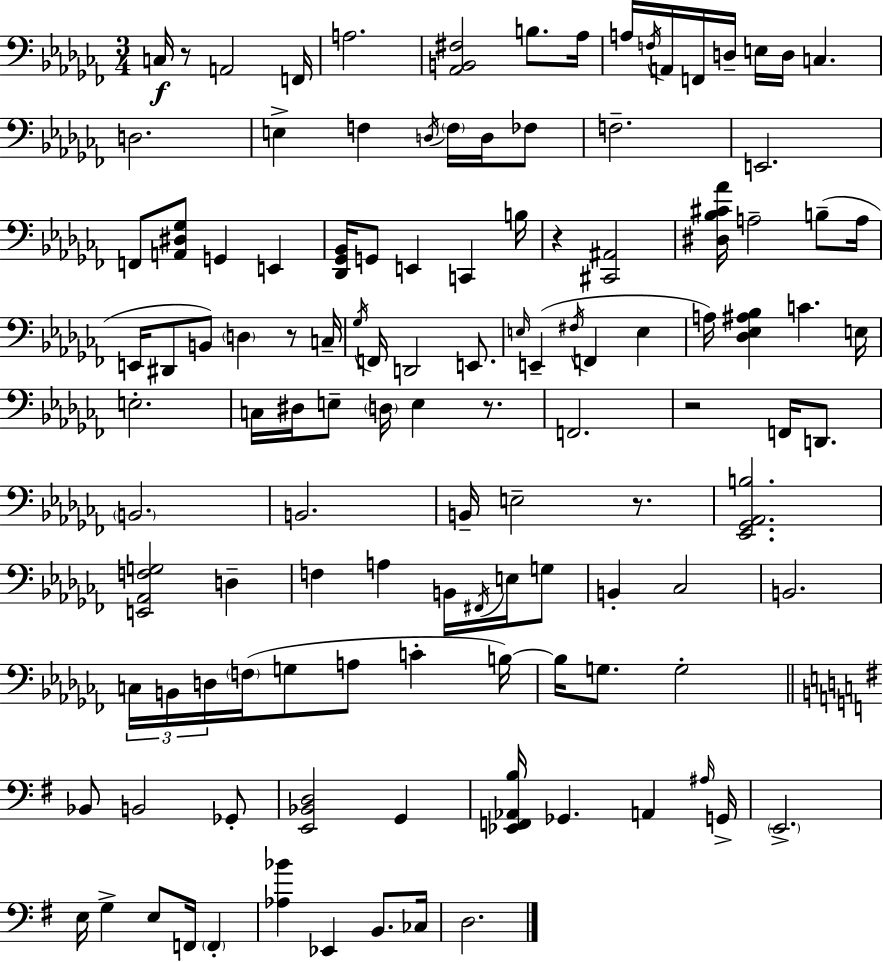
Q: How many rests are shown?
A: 6